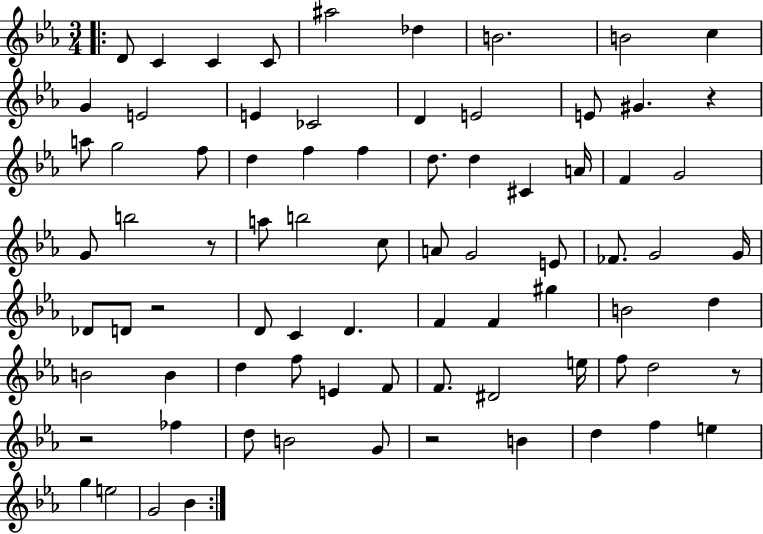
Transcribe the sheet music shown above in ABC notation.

X:1
T:
M:3/4
L:1/8
K:Eb
|: D C2 C2 C | ^a4 _d2 | =B6 | =B4 c2 |
G2 =E4 | =E2 _C4 | D2 =E4 | =E ^G3 z2 |
=a g4 f | d2 f2 f2 | d3/2 d2 ^C2 =A/2 | F2 G4 |
G =b4 z | =a =b4 c | =A G4 =E | _F3/2 G4 G/2 |
_D =D z4 | D C2 D3 | F2 F2 ^g2 | =B4 d2 |
=B4 =B2 | d2 f =E2 F | F3/2 ^D4 =e/2 | f d4 z |
z4 _f2 | d =B4 G | z4 =B2 | d2 f2 =e2 |
g2 =e4 | G4 B2 :|